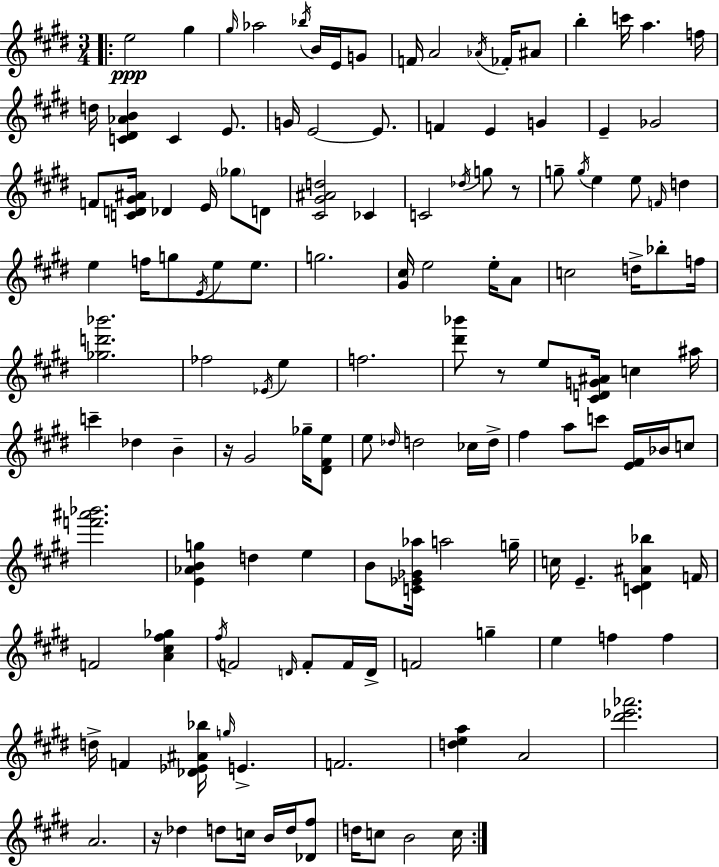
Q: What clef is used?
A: treble